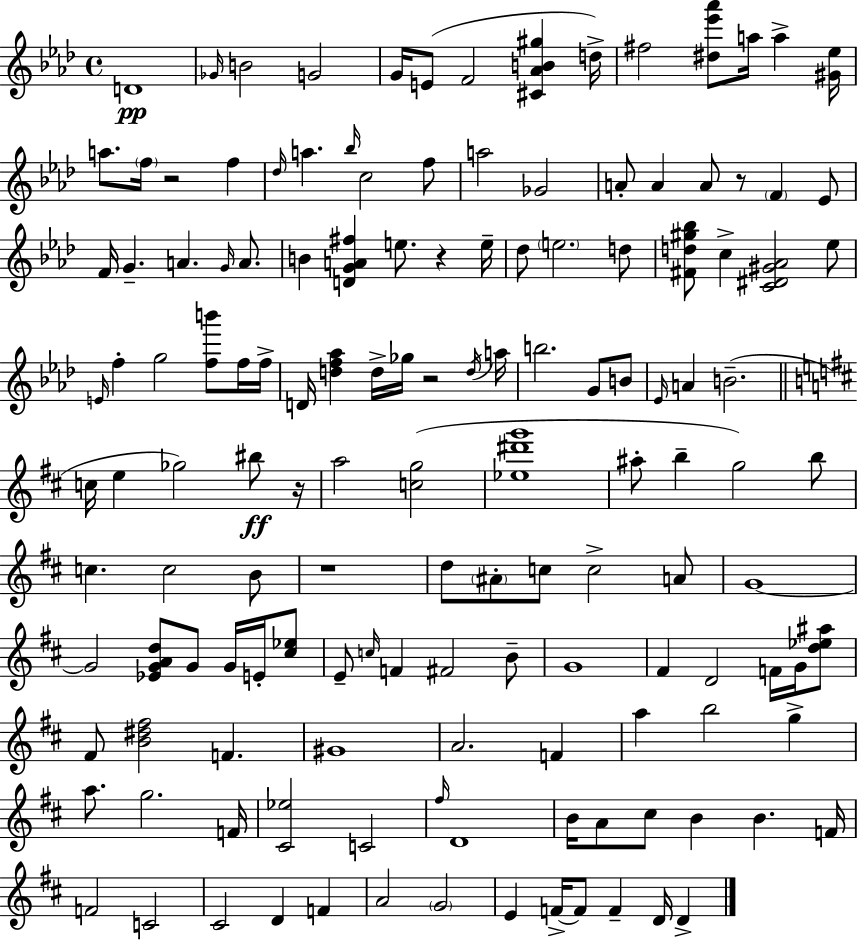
X:1
T:
M:C
L:1/8
K:Ab
!pp!=D8 | {_G/2} =B4 =G4 | G/2 (=E F4 [^CA=B^g]2 !accent!=d/2) | ^f4 [^de'a'] =a/2 !accent!=a2 [^Ge]/2 |
=a3/2 f/2 z4 f2 | {d/2} =a3 {b/2} c4 f | =a4 _G4 | .=A =A2 =A z F2 E |
F/2 !tenuto!G3 =A3 {G/2} =A3/2 | =B2 [=DG=A^f]2 =e3/2 z2 !tenuto!=e/2 | d =e6 =d | [^F=d^gb] !accent!c2 [C^D^GA]4 e |
{=E/2} .f2 g4 [f=b'] f/2 !accent!f/2 | =D/2 [=dfa]2 !accent!=d/2 _g/2 z4 {/=d/2} =a/2 | =b6 G =B | {E/2} =A2 (!tenuto!=B6 ||
K:D
=c/2 e2 _g4) !ff!^b z/2 | a4 ([=cg]4 | [_e^d'g']8 | .^a !tenuto!b2 g4) b |
=c3 =c4 B | z8 | d .^A =c !accent!=c4 =A | G8- |
G4 [_EGAd] G G/2 .=E/2 [c_e] | !tenuto!E {=c/2} =F2 ^F4 !tenuto!B | G8 | F2 D4 =F/2 G/2 [d_e^a] |
F [B^df]4 =F3 | ^G8 | A6 =F2 | a2 b4 !accent!g2 |
a3/2 g6 =F/2 | [C_e]4 =C4 | {f/2} D8 | B/2 A c B2 B3 =F/2 |
=F4 =C4 | C4 D2 =F2 | A4 G4 | E2 !accent!=F/2- =F !tenuto!=F2 D/2 !accent!D2 |]